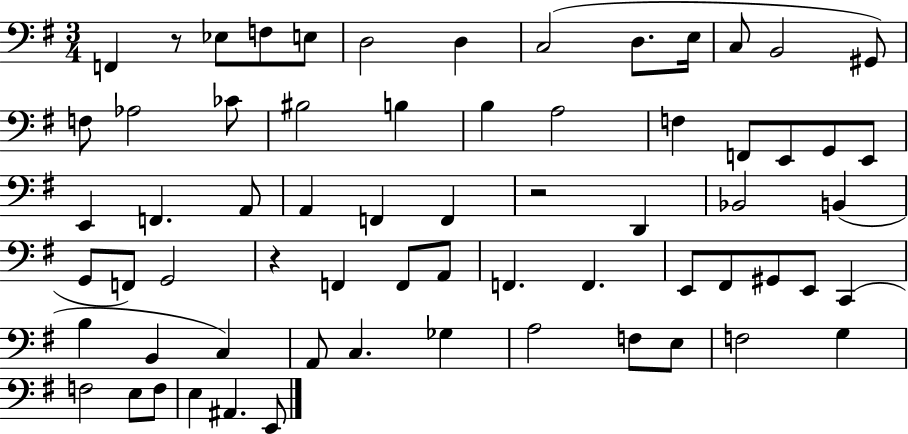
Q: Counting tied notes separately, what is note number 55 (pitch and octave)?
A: E3